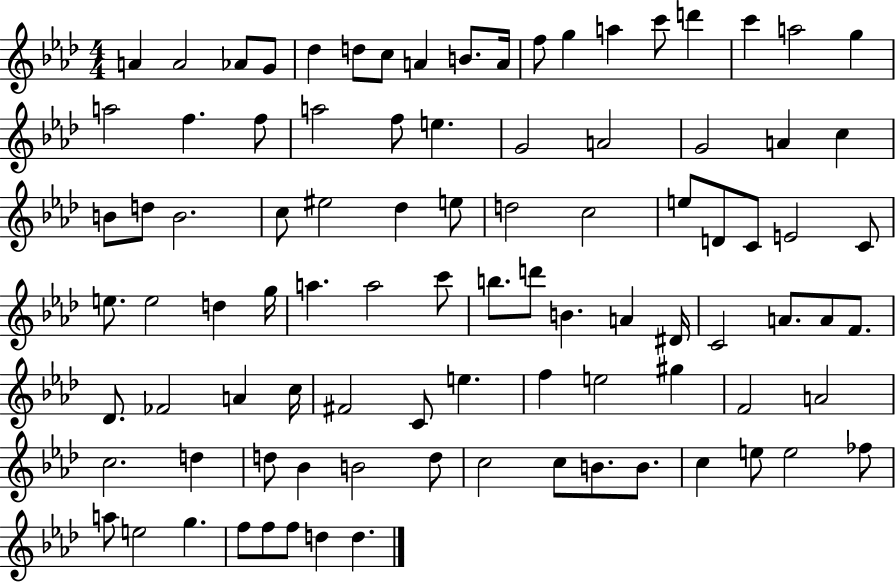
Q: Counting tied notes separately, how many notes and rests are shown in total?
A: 93